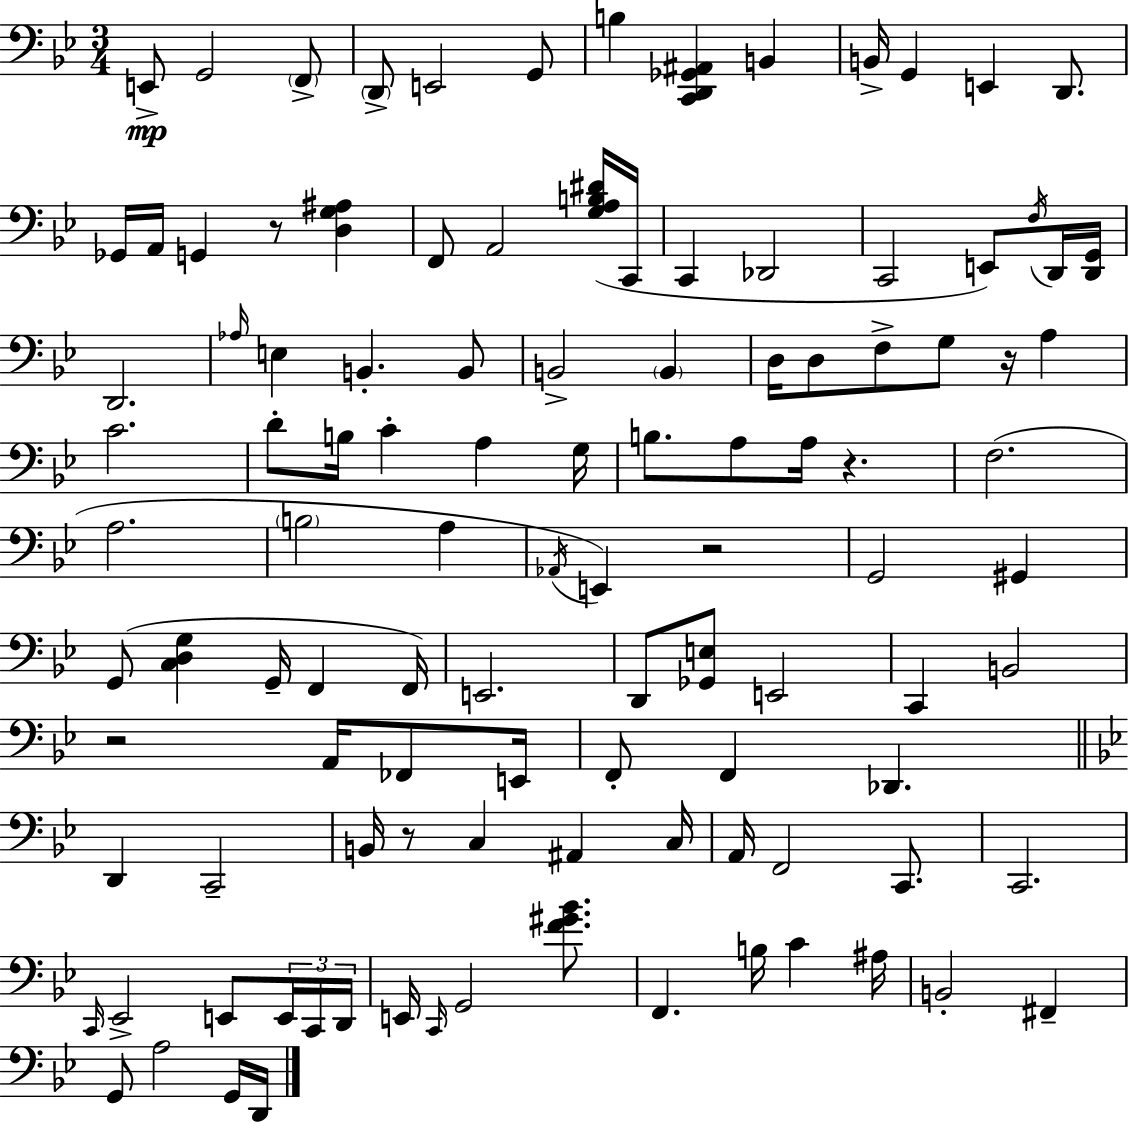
{
  \clef bass
  \numericTimeSignature
  \time 3/4
  \key g \minor
  e,8->\mp g,2 \parenthesize f,8-> | \parenthesize d,8-> e,2 g,8 | b4 <c, d, ges, ais,>4 b,4 | b,16-> g,4 e,4 d,8. | \break ges,16 a,16 g,4 r8 <d g ais>4 | f,8 a,2 <g a b dis'>16( c,16 | c,4 des,2 | c,2 e,8) \acciaccatura { f16 } d,16 <d, g,>16 | \break d,2. | \grace { aes16 } e4 b,4.-. b,8 | b,2-> \parenthesize b,4 | d16 d8 f8-> g8 r16 a4 | \break c'2. | d'8-. b16 c'4-. a4 g16 | b8. a8 a16 r4. | f2.( | \break a2. | \parenthesize b2 a4 | \acciaccatura { aes,16 }) e,4 r2 | g,2 gis,4 | \break g,8( <c d g>4 g,16-- f,4 f,16) | e,2. | d,8 <ges, e>8 e,2 | c,4 b,2 | \break r2 a,16 fes,8 e,16 | f,8-. f,4 des,4. | \bar "||" \break \key bes \major d,4 c,2-- | b,16 r8 c4 ais,4 c16 | a,16 f,2 c,8. | c,2. | \break \grace { c,16 } ees,2-> e,8 \tuplet 3/2 { e,16 c,16 d,16 } | e,16 \grace { c,16 } g,2 <f' gis' bes'>8. | f,4. b16 c'4 ais16 | b,2-. fis,4-- | \break g,8 a2 g,16 d,16 | \bar "|."
}